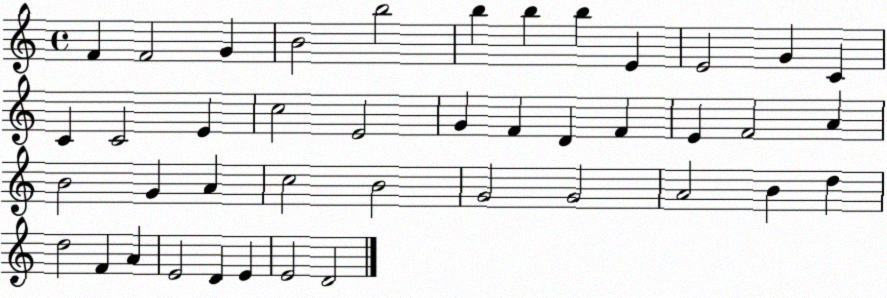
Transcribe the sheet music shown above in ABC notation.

X:1
T:
M:C
L:1/8
K:C
F2 F4 G2 | B4 b4 | b2 b2 b2 E2 | E4 G2 C2 |
C2 C4 E2 | c4 E4 | G2 F2 D2 F2 | E2 F4 A2 |
B4 G2 A2 | c4 B4 | G4 G4 | A4 B2 d2 |
d4 F2 A2 | E4 D2 E2 | E4 D4 |]